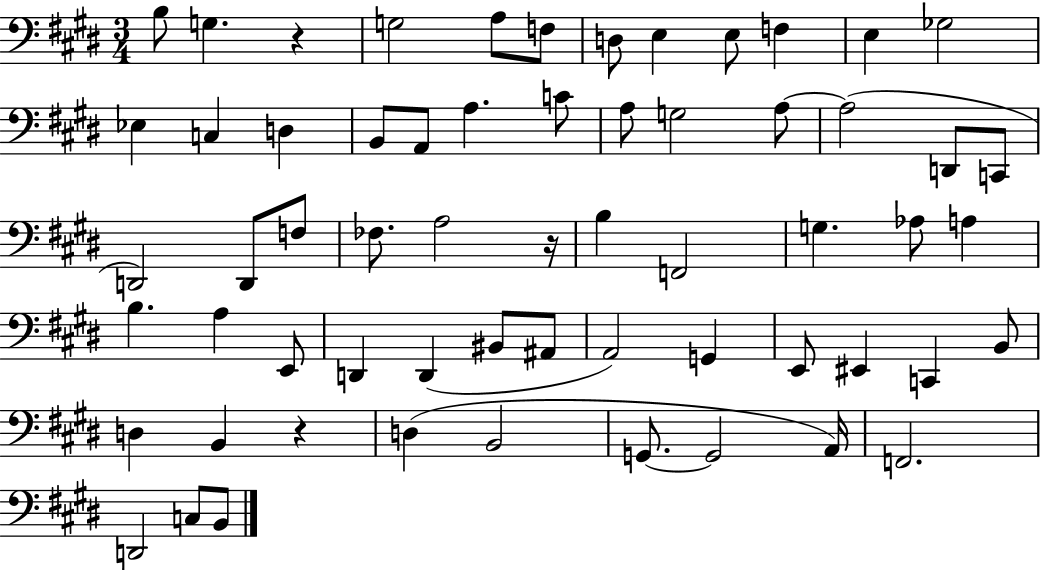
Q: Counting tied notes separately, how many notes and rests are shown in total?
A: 61